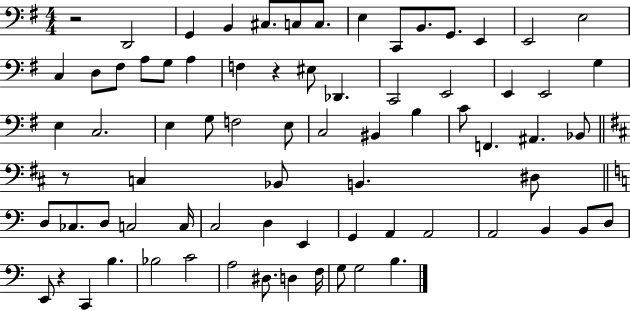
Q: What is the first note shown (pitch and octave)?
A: D2